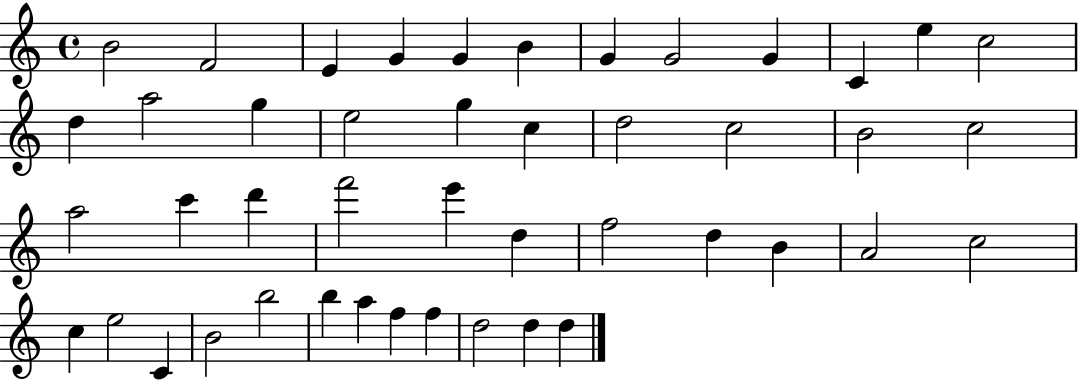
B4/h F4/h E4/q G4/q G4/q B4/q G4/q G4/h G4/q C4/q E5/q C5/h D5/q A5/h G5/q E5/h G5/q C5/q D5/h C5/h B4/h C5/h A5/h C6/q D6/q F6/h E6/q D5/q F5/h D5/q B4/q A4/h C5/h C5/q E5/h C4/q B4/h B5/h B5/q A5/q F5/q F5/q D5/h D5/q D5/q